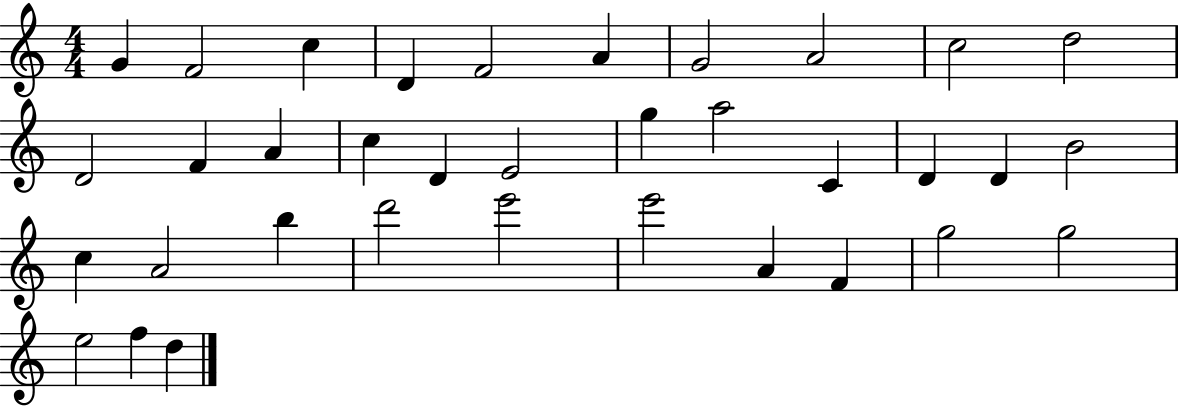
G4/q F4/h C5/q D4/q F4/h A4/q G4/h A4/h C5/h D5/h D4/h F4/q A4/q C5/q D4/q E4/h G5/q A5/h C4/q D4/q D4/q B4/h C5/q A4/h B5/q D6/h E6/h E6/h A4/q F4/q G5/h G5/h E5/h F5/q D5/q